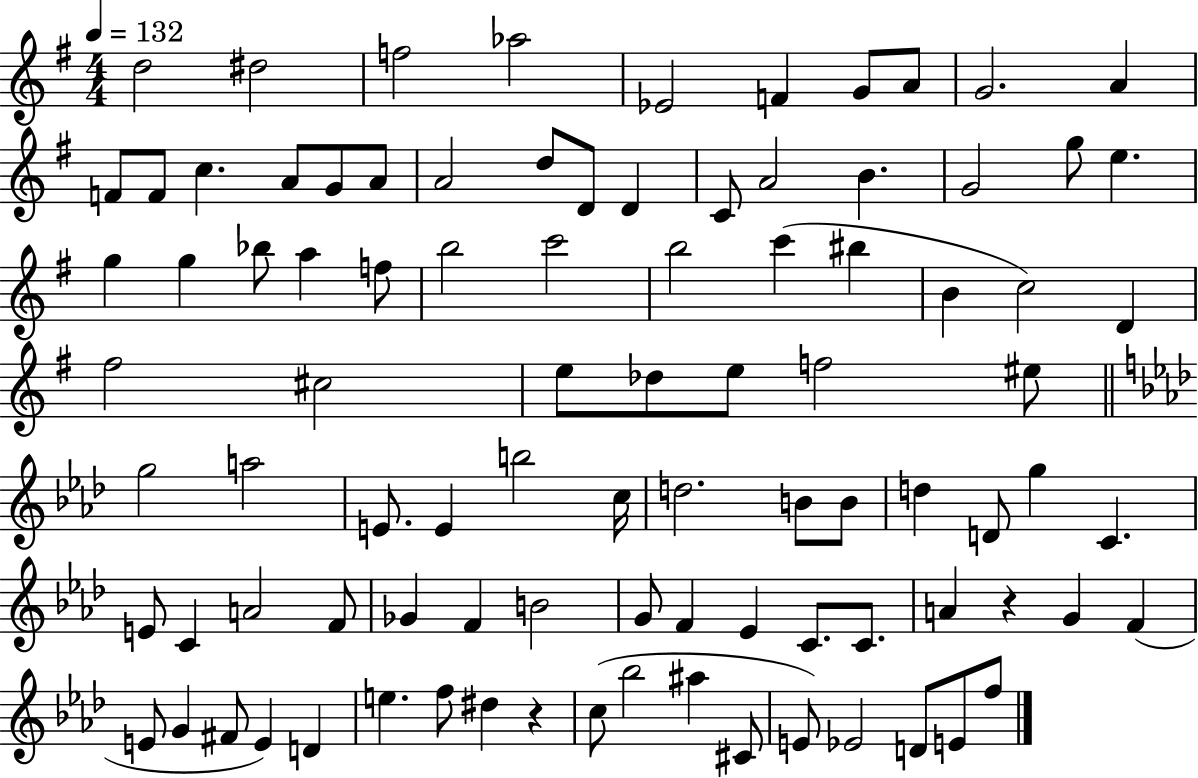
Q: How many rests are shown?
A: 2